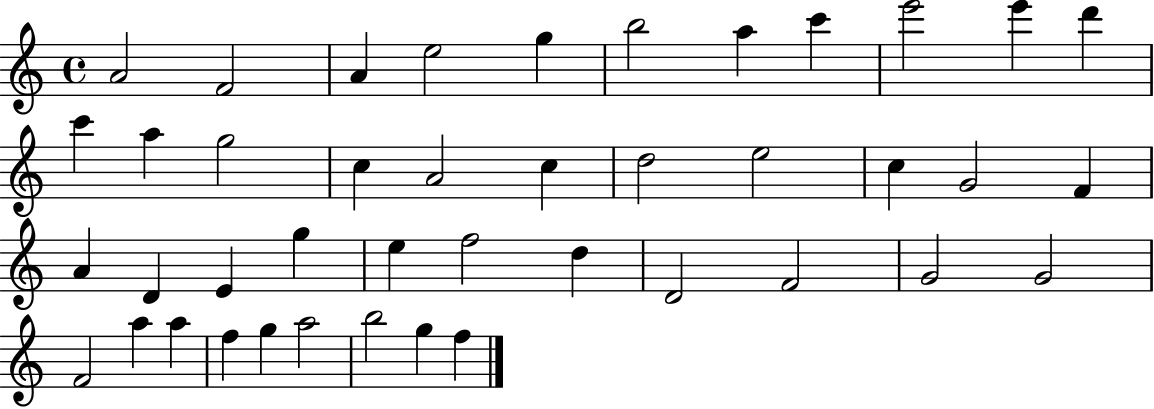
X:1
T:
M:C
L:1/8
K:C
A4 F4 | A2 e4 g2 | b4 a2 c'2 | e'4 e'2 d'2 |
c'2 a2 g4 | c2 A4 c2 | d4 e4 | c2 G4 F2 |
A2 D2 E2 g2 | e2 f4 d2 | D4 F4 | G4 G4 |
F4 a2 a2 | f2 g2 a4 | b4 g2 f2 |]